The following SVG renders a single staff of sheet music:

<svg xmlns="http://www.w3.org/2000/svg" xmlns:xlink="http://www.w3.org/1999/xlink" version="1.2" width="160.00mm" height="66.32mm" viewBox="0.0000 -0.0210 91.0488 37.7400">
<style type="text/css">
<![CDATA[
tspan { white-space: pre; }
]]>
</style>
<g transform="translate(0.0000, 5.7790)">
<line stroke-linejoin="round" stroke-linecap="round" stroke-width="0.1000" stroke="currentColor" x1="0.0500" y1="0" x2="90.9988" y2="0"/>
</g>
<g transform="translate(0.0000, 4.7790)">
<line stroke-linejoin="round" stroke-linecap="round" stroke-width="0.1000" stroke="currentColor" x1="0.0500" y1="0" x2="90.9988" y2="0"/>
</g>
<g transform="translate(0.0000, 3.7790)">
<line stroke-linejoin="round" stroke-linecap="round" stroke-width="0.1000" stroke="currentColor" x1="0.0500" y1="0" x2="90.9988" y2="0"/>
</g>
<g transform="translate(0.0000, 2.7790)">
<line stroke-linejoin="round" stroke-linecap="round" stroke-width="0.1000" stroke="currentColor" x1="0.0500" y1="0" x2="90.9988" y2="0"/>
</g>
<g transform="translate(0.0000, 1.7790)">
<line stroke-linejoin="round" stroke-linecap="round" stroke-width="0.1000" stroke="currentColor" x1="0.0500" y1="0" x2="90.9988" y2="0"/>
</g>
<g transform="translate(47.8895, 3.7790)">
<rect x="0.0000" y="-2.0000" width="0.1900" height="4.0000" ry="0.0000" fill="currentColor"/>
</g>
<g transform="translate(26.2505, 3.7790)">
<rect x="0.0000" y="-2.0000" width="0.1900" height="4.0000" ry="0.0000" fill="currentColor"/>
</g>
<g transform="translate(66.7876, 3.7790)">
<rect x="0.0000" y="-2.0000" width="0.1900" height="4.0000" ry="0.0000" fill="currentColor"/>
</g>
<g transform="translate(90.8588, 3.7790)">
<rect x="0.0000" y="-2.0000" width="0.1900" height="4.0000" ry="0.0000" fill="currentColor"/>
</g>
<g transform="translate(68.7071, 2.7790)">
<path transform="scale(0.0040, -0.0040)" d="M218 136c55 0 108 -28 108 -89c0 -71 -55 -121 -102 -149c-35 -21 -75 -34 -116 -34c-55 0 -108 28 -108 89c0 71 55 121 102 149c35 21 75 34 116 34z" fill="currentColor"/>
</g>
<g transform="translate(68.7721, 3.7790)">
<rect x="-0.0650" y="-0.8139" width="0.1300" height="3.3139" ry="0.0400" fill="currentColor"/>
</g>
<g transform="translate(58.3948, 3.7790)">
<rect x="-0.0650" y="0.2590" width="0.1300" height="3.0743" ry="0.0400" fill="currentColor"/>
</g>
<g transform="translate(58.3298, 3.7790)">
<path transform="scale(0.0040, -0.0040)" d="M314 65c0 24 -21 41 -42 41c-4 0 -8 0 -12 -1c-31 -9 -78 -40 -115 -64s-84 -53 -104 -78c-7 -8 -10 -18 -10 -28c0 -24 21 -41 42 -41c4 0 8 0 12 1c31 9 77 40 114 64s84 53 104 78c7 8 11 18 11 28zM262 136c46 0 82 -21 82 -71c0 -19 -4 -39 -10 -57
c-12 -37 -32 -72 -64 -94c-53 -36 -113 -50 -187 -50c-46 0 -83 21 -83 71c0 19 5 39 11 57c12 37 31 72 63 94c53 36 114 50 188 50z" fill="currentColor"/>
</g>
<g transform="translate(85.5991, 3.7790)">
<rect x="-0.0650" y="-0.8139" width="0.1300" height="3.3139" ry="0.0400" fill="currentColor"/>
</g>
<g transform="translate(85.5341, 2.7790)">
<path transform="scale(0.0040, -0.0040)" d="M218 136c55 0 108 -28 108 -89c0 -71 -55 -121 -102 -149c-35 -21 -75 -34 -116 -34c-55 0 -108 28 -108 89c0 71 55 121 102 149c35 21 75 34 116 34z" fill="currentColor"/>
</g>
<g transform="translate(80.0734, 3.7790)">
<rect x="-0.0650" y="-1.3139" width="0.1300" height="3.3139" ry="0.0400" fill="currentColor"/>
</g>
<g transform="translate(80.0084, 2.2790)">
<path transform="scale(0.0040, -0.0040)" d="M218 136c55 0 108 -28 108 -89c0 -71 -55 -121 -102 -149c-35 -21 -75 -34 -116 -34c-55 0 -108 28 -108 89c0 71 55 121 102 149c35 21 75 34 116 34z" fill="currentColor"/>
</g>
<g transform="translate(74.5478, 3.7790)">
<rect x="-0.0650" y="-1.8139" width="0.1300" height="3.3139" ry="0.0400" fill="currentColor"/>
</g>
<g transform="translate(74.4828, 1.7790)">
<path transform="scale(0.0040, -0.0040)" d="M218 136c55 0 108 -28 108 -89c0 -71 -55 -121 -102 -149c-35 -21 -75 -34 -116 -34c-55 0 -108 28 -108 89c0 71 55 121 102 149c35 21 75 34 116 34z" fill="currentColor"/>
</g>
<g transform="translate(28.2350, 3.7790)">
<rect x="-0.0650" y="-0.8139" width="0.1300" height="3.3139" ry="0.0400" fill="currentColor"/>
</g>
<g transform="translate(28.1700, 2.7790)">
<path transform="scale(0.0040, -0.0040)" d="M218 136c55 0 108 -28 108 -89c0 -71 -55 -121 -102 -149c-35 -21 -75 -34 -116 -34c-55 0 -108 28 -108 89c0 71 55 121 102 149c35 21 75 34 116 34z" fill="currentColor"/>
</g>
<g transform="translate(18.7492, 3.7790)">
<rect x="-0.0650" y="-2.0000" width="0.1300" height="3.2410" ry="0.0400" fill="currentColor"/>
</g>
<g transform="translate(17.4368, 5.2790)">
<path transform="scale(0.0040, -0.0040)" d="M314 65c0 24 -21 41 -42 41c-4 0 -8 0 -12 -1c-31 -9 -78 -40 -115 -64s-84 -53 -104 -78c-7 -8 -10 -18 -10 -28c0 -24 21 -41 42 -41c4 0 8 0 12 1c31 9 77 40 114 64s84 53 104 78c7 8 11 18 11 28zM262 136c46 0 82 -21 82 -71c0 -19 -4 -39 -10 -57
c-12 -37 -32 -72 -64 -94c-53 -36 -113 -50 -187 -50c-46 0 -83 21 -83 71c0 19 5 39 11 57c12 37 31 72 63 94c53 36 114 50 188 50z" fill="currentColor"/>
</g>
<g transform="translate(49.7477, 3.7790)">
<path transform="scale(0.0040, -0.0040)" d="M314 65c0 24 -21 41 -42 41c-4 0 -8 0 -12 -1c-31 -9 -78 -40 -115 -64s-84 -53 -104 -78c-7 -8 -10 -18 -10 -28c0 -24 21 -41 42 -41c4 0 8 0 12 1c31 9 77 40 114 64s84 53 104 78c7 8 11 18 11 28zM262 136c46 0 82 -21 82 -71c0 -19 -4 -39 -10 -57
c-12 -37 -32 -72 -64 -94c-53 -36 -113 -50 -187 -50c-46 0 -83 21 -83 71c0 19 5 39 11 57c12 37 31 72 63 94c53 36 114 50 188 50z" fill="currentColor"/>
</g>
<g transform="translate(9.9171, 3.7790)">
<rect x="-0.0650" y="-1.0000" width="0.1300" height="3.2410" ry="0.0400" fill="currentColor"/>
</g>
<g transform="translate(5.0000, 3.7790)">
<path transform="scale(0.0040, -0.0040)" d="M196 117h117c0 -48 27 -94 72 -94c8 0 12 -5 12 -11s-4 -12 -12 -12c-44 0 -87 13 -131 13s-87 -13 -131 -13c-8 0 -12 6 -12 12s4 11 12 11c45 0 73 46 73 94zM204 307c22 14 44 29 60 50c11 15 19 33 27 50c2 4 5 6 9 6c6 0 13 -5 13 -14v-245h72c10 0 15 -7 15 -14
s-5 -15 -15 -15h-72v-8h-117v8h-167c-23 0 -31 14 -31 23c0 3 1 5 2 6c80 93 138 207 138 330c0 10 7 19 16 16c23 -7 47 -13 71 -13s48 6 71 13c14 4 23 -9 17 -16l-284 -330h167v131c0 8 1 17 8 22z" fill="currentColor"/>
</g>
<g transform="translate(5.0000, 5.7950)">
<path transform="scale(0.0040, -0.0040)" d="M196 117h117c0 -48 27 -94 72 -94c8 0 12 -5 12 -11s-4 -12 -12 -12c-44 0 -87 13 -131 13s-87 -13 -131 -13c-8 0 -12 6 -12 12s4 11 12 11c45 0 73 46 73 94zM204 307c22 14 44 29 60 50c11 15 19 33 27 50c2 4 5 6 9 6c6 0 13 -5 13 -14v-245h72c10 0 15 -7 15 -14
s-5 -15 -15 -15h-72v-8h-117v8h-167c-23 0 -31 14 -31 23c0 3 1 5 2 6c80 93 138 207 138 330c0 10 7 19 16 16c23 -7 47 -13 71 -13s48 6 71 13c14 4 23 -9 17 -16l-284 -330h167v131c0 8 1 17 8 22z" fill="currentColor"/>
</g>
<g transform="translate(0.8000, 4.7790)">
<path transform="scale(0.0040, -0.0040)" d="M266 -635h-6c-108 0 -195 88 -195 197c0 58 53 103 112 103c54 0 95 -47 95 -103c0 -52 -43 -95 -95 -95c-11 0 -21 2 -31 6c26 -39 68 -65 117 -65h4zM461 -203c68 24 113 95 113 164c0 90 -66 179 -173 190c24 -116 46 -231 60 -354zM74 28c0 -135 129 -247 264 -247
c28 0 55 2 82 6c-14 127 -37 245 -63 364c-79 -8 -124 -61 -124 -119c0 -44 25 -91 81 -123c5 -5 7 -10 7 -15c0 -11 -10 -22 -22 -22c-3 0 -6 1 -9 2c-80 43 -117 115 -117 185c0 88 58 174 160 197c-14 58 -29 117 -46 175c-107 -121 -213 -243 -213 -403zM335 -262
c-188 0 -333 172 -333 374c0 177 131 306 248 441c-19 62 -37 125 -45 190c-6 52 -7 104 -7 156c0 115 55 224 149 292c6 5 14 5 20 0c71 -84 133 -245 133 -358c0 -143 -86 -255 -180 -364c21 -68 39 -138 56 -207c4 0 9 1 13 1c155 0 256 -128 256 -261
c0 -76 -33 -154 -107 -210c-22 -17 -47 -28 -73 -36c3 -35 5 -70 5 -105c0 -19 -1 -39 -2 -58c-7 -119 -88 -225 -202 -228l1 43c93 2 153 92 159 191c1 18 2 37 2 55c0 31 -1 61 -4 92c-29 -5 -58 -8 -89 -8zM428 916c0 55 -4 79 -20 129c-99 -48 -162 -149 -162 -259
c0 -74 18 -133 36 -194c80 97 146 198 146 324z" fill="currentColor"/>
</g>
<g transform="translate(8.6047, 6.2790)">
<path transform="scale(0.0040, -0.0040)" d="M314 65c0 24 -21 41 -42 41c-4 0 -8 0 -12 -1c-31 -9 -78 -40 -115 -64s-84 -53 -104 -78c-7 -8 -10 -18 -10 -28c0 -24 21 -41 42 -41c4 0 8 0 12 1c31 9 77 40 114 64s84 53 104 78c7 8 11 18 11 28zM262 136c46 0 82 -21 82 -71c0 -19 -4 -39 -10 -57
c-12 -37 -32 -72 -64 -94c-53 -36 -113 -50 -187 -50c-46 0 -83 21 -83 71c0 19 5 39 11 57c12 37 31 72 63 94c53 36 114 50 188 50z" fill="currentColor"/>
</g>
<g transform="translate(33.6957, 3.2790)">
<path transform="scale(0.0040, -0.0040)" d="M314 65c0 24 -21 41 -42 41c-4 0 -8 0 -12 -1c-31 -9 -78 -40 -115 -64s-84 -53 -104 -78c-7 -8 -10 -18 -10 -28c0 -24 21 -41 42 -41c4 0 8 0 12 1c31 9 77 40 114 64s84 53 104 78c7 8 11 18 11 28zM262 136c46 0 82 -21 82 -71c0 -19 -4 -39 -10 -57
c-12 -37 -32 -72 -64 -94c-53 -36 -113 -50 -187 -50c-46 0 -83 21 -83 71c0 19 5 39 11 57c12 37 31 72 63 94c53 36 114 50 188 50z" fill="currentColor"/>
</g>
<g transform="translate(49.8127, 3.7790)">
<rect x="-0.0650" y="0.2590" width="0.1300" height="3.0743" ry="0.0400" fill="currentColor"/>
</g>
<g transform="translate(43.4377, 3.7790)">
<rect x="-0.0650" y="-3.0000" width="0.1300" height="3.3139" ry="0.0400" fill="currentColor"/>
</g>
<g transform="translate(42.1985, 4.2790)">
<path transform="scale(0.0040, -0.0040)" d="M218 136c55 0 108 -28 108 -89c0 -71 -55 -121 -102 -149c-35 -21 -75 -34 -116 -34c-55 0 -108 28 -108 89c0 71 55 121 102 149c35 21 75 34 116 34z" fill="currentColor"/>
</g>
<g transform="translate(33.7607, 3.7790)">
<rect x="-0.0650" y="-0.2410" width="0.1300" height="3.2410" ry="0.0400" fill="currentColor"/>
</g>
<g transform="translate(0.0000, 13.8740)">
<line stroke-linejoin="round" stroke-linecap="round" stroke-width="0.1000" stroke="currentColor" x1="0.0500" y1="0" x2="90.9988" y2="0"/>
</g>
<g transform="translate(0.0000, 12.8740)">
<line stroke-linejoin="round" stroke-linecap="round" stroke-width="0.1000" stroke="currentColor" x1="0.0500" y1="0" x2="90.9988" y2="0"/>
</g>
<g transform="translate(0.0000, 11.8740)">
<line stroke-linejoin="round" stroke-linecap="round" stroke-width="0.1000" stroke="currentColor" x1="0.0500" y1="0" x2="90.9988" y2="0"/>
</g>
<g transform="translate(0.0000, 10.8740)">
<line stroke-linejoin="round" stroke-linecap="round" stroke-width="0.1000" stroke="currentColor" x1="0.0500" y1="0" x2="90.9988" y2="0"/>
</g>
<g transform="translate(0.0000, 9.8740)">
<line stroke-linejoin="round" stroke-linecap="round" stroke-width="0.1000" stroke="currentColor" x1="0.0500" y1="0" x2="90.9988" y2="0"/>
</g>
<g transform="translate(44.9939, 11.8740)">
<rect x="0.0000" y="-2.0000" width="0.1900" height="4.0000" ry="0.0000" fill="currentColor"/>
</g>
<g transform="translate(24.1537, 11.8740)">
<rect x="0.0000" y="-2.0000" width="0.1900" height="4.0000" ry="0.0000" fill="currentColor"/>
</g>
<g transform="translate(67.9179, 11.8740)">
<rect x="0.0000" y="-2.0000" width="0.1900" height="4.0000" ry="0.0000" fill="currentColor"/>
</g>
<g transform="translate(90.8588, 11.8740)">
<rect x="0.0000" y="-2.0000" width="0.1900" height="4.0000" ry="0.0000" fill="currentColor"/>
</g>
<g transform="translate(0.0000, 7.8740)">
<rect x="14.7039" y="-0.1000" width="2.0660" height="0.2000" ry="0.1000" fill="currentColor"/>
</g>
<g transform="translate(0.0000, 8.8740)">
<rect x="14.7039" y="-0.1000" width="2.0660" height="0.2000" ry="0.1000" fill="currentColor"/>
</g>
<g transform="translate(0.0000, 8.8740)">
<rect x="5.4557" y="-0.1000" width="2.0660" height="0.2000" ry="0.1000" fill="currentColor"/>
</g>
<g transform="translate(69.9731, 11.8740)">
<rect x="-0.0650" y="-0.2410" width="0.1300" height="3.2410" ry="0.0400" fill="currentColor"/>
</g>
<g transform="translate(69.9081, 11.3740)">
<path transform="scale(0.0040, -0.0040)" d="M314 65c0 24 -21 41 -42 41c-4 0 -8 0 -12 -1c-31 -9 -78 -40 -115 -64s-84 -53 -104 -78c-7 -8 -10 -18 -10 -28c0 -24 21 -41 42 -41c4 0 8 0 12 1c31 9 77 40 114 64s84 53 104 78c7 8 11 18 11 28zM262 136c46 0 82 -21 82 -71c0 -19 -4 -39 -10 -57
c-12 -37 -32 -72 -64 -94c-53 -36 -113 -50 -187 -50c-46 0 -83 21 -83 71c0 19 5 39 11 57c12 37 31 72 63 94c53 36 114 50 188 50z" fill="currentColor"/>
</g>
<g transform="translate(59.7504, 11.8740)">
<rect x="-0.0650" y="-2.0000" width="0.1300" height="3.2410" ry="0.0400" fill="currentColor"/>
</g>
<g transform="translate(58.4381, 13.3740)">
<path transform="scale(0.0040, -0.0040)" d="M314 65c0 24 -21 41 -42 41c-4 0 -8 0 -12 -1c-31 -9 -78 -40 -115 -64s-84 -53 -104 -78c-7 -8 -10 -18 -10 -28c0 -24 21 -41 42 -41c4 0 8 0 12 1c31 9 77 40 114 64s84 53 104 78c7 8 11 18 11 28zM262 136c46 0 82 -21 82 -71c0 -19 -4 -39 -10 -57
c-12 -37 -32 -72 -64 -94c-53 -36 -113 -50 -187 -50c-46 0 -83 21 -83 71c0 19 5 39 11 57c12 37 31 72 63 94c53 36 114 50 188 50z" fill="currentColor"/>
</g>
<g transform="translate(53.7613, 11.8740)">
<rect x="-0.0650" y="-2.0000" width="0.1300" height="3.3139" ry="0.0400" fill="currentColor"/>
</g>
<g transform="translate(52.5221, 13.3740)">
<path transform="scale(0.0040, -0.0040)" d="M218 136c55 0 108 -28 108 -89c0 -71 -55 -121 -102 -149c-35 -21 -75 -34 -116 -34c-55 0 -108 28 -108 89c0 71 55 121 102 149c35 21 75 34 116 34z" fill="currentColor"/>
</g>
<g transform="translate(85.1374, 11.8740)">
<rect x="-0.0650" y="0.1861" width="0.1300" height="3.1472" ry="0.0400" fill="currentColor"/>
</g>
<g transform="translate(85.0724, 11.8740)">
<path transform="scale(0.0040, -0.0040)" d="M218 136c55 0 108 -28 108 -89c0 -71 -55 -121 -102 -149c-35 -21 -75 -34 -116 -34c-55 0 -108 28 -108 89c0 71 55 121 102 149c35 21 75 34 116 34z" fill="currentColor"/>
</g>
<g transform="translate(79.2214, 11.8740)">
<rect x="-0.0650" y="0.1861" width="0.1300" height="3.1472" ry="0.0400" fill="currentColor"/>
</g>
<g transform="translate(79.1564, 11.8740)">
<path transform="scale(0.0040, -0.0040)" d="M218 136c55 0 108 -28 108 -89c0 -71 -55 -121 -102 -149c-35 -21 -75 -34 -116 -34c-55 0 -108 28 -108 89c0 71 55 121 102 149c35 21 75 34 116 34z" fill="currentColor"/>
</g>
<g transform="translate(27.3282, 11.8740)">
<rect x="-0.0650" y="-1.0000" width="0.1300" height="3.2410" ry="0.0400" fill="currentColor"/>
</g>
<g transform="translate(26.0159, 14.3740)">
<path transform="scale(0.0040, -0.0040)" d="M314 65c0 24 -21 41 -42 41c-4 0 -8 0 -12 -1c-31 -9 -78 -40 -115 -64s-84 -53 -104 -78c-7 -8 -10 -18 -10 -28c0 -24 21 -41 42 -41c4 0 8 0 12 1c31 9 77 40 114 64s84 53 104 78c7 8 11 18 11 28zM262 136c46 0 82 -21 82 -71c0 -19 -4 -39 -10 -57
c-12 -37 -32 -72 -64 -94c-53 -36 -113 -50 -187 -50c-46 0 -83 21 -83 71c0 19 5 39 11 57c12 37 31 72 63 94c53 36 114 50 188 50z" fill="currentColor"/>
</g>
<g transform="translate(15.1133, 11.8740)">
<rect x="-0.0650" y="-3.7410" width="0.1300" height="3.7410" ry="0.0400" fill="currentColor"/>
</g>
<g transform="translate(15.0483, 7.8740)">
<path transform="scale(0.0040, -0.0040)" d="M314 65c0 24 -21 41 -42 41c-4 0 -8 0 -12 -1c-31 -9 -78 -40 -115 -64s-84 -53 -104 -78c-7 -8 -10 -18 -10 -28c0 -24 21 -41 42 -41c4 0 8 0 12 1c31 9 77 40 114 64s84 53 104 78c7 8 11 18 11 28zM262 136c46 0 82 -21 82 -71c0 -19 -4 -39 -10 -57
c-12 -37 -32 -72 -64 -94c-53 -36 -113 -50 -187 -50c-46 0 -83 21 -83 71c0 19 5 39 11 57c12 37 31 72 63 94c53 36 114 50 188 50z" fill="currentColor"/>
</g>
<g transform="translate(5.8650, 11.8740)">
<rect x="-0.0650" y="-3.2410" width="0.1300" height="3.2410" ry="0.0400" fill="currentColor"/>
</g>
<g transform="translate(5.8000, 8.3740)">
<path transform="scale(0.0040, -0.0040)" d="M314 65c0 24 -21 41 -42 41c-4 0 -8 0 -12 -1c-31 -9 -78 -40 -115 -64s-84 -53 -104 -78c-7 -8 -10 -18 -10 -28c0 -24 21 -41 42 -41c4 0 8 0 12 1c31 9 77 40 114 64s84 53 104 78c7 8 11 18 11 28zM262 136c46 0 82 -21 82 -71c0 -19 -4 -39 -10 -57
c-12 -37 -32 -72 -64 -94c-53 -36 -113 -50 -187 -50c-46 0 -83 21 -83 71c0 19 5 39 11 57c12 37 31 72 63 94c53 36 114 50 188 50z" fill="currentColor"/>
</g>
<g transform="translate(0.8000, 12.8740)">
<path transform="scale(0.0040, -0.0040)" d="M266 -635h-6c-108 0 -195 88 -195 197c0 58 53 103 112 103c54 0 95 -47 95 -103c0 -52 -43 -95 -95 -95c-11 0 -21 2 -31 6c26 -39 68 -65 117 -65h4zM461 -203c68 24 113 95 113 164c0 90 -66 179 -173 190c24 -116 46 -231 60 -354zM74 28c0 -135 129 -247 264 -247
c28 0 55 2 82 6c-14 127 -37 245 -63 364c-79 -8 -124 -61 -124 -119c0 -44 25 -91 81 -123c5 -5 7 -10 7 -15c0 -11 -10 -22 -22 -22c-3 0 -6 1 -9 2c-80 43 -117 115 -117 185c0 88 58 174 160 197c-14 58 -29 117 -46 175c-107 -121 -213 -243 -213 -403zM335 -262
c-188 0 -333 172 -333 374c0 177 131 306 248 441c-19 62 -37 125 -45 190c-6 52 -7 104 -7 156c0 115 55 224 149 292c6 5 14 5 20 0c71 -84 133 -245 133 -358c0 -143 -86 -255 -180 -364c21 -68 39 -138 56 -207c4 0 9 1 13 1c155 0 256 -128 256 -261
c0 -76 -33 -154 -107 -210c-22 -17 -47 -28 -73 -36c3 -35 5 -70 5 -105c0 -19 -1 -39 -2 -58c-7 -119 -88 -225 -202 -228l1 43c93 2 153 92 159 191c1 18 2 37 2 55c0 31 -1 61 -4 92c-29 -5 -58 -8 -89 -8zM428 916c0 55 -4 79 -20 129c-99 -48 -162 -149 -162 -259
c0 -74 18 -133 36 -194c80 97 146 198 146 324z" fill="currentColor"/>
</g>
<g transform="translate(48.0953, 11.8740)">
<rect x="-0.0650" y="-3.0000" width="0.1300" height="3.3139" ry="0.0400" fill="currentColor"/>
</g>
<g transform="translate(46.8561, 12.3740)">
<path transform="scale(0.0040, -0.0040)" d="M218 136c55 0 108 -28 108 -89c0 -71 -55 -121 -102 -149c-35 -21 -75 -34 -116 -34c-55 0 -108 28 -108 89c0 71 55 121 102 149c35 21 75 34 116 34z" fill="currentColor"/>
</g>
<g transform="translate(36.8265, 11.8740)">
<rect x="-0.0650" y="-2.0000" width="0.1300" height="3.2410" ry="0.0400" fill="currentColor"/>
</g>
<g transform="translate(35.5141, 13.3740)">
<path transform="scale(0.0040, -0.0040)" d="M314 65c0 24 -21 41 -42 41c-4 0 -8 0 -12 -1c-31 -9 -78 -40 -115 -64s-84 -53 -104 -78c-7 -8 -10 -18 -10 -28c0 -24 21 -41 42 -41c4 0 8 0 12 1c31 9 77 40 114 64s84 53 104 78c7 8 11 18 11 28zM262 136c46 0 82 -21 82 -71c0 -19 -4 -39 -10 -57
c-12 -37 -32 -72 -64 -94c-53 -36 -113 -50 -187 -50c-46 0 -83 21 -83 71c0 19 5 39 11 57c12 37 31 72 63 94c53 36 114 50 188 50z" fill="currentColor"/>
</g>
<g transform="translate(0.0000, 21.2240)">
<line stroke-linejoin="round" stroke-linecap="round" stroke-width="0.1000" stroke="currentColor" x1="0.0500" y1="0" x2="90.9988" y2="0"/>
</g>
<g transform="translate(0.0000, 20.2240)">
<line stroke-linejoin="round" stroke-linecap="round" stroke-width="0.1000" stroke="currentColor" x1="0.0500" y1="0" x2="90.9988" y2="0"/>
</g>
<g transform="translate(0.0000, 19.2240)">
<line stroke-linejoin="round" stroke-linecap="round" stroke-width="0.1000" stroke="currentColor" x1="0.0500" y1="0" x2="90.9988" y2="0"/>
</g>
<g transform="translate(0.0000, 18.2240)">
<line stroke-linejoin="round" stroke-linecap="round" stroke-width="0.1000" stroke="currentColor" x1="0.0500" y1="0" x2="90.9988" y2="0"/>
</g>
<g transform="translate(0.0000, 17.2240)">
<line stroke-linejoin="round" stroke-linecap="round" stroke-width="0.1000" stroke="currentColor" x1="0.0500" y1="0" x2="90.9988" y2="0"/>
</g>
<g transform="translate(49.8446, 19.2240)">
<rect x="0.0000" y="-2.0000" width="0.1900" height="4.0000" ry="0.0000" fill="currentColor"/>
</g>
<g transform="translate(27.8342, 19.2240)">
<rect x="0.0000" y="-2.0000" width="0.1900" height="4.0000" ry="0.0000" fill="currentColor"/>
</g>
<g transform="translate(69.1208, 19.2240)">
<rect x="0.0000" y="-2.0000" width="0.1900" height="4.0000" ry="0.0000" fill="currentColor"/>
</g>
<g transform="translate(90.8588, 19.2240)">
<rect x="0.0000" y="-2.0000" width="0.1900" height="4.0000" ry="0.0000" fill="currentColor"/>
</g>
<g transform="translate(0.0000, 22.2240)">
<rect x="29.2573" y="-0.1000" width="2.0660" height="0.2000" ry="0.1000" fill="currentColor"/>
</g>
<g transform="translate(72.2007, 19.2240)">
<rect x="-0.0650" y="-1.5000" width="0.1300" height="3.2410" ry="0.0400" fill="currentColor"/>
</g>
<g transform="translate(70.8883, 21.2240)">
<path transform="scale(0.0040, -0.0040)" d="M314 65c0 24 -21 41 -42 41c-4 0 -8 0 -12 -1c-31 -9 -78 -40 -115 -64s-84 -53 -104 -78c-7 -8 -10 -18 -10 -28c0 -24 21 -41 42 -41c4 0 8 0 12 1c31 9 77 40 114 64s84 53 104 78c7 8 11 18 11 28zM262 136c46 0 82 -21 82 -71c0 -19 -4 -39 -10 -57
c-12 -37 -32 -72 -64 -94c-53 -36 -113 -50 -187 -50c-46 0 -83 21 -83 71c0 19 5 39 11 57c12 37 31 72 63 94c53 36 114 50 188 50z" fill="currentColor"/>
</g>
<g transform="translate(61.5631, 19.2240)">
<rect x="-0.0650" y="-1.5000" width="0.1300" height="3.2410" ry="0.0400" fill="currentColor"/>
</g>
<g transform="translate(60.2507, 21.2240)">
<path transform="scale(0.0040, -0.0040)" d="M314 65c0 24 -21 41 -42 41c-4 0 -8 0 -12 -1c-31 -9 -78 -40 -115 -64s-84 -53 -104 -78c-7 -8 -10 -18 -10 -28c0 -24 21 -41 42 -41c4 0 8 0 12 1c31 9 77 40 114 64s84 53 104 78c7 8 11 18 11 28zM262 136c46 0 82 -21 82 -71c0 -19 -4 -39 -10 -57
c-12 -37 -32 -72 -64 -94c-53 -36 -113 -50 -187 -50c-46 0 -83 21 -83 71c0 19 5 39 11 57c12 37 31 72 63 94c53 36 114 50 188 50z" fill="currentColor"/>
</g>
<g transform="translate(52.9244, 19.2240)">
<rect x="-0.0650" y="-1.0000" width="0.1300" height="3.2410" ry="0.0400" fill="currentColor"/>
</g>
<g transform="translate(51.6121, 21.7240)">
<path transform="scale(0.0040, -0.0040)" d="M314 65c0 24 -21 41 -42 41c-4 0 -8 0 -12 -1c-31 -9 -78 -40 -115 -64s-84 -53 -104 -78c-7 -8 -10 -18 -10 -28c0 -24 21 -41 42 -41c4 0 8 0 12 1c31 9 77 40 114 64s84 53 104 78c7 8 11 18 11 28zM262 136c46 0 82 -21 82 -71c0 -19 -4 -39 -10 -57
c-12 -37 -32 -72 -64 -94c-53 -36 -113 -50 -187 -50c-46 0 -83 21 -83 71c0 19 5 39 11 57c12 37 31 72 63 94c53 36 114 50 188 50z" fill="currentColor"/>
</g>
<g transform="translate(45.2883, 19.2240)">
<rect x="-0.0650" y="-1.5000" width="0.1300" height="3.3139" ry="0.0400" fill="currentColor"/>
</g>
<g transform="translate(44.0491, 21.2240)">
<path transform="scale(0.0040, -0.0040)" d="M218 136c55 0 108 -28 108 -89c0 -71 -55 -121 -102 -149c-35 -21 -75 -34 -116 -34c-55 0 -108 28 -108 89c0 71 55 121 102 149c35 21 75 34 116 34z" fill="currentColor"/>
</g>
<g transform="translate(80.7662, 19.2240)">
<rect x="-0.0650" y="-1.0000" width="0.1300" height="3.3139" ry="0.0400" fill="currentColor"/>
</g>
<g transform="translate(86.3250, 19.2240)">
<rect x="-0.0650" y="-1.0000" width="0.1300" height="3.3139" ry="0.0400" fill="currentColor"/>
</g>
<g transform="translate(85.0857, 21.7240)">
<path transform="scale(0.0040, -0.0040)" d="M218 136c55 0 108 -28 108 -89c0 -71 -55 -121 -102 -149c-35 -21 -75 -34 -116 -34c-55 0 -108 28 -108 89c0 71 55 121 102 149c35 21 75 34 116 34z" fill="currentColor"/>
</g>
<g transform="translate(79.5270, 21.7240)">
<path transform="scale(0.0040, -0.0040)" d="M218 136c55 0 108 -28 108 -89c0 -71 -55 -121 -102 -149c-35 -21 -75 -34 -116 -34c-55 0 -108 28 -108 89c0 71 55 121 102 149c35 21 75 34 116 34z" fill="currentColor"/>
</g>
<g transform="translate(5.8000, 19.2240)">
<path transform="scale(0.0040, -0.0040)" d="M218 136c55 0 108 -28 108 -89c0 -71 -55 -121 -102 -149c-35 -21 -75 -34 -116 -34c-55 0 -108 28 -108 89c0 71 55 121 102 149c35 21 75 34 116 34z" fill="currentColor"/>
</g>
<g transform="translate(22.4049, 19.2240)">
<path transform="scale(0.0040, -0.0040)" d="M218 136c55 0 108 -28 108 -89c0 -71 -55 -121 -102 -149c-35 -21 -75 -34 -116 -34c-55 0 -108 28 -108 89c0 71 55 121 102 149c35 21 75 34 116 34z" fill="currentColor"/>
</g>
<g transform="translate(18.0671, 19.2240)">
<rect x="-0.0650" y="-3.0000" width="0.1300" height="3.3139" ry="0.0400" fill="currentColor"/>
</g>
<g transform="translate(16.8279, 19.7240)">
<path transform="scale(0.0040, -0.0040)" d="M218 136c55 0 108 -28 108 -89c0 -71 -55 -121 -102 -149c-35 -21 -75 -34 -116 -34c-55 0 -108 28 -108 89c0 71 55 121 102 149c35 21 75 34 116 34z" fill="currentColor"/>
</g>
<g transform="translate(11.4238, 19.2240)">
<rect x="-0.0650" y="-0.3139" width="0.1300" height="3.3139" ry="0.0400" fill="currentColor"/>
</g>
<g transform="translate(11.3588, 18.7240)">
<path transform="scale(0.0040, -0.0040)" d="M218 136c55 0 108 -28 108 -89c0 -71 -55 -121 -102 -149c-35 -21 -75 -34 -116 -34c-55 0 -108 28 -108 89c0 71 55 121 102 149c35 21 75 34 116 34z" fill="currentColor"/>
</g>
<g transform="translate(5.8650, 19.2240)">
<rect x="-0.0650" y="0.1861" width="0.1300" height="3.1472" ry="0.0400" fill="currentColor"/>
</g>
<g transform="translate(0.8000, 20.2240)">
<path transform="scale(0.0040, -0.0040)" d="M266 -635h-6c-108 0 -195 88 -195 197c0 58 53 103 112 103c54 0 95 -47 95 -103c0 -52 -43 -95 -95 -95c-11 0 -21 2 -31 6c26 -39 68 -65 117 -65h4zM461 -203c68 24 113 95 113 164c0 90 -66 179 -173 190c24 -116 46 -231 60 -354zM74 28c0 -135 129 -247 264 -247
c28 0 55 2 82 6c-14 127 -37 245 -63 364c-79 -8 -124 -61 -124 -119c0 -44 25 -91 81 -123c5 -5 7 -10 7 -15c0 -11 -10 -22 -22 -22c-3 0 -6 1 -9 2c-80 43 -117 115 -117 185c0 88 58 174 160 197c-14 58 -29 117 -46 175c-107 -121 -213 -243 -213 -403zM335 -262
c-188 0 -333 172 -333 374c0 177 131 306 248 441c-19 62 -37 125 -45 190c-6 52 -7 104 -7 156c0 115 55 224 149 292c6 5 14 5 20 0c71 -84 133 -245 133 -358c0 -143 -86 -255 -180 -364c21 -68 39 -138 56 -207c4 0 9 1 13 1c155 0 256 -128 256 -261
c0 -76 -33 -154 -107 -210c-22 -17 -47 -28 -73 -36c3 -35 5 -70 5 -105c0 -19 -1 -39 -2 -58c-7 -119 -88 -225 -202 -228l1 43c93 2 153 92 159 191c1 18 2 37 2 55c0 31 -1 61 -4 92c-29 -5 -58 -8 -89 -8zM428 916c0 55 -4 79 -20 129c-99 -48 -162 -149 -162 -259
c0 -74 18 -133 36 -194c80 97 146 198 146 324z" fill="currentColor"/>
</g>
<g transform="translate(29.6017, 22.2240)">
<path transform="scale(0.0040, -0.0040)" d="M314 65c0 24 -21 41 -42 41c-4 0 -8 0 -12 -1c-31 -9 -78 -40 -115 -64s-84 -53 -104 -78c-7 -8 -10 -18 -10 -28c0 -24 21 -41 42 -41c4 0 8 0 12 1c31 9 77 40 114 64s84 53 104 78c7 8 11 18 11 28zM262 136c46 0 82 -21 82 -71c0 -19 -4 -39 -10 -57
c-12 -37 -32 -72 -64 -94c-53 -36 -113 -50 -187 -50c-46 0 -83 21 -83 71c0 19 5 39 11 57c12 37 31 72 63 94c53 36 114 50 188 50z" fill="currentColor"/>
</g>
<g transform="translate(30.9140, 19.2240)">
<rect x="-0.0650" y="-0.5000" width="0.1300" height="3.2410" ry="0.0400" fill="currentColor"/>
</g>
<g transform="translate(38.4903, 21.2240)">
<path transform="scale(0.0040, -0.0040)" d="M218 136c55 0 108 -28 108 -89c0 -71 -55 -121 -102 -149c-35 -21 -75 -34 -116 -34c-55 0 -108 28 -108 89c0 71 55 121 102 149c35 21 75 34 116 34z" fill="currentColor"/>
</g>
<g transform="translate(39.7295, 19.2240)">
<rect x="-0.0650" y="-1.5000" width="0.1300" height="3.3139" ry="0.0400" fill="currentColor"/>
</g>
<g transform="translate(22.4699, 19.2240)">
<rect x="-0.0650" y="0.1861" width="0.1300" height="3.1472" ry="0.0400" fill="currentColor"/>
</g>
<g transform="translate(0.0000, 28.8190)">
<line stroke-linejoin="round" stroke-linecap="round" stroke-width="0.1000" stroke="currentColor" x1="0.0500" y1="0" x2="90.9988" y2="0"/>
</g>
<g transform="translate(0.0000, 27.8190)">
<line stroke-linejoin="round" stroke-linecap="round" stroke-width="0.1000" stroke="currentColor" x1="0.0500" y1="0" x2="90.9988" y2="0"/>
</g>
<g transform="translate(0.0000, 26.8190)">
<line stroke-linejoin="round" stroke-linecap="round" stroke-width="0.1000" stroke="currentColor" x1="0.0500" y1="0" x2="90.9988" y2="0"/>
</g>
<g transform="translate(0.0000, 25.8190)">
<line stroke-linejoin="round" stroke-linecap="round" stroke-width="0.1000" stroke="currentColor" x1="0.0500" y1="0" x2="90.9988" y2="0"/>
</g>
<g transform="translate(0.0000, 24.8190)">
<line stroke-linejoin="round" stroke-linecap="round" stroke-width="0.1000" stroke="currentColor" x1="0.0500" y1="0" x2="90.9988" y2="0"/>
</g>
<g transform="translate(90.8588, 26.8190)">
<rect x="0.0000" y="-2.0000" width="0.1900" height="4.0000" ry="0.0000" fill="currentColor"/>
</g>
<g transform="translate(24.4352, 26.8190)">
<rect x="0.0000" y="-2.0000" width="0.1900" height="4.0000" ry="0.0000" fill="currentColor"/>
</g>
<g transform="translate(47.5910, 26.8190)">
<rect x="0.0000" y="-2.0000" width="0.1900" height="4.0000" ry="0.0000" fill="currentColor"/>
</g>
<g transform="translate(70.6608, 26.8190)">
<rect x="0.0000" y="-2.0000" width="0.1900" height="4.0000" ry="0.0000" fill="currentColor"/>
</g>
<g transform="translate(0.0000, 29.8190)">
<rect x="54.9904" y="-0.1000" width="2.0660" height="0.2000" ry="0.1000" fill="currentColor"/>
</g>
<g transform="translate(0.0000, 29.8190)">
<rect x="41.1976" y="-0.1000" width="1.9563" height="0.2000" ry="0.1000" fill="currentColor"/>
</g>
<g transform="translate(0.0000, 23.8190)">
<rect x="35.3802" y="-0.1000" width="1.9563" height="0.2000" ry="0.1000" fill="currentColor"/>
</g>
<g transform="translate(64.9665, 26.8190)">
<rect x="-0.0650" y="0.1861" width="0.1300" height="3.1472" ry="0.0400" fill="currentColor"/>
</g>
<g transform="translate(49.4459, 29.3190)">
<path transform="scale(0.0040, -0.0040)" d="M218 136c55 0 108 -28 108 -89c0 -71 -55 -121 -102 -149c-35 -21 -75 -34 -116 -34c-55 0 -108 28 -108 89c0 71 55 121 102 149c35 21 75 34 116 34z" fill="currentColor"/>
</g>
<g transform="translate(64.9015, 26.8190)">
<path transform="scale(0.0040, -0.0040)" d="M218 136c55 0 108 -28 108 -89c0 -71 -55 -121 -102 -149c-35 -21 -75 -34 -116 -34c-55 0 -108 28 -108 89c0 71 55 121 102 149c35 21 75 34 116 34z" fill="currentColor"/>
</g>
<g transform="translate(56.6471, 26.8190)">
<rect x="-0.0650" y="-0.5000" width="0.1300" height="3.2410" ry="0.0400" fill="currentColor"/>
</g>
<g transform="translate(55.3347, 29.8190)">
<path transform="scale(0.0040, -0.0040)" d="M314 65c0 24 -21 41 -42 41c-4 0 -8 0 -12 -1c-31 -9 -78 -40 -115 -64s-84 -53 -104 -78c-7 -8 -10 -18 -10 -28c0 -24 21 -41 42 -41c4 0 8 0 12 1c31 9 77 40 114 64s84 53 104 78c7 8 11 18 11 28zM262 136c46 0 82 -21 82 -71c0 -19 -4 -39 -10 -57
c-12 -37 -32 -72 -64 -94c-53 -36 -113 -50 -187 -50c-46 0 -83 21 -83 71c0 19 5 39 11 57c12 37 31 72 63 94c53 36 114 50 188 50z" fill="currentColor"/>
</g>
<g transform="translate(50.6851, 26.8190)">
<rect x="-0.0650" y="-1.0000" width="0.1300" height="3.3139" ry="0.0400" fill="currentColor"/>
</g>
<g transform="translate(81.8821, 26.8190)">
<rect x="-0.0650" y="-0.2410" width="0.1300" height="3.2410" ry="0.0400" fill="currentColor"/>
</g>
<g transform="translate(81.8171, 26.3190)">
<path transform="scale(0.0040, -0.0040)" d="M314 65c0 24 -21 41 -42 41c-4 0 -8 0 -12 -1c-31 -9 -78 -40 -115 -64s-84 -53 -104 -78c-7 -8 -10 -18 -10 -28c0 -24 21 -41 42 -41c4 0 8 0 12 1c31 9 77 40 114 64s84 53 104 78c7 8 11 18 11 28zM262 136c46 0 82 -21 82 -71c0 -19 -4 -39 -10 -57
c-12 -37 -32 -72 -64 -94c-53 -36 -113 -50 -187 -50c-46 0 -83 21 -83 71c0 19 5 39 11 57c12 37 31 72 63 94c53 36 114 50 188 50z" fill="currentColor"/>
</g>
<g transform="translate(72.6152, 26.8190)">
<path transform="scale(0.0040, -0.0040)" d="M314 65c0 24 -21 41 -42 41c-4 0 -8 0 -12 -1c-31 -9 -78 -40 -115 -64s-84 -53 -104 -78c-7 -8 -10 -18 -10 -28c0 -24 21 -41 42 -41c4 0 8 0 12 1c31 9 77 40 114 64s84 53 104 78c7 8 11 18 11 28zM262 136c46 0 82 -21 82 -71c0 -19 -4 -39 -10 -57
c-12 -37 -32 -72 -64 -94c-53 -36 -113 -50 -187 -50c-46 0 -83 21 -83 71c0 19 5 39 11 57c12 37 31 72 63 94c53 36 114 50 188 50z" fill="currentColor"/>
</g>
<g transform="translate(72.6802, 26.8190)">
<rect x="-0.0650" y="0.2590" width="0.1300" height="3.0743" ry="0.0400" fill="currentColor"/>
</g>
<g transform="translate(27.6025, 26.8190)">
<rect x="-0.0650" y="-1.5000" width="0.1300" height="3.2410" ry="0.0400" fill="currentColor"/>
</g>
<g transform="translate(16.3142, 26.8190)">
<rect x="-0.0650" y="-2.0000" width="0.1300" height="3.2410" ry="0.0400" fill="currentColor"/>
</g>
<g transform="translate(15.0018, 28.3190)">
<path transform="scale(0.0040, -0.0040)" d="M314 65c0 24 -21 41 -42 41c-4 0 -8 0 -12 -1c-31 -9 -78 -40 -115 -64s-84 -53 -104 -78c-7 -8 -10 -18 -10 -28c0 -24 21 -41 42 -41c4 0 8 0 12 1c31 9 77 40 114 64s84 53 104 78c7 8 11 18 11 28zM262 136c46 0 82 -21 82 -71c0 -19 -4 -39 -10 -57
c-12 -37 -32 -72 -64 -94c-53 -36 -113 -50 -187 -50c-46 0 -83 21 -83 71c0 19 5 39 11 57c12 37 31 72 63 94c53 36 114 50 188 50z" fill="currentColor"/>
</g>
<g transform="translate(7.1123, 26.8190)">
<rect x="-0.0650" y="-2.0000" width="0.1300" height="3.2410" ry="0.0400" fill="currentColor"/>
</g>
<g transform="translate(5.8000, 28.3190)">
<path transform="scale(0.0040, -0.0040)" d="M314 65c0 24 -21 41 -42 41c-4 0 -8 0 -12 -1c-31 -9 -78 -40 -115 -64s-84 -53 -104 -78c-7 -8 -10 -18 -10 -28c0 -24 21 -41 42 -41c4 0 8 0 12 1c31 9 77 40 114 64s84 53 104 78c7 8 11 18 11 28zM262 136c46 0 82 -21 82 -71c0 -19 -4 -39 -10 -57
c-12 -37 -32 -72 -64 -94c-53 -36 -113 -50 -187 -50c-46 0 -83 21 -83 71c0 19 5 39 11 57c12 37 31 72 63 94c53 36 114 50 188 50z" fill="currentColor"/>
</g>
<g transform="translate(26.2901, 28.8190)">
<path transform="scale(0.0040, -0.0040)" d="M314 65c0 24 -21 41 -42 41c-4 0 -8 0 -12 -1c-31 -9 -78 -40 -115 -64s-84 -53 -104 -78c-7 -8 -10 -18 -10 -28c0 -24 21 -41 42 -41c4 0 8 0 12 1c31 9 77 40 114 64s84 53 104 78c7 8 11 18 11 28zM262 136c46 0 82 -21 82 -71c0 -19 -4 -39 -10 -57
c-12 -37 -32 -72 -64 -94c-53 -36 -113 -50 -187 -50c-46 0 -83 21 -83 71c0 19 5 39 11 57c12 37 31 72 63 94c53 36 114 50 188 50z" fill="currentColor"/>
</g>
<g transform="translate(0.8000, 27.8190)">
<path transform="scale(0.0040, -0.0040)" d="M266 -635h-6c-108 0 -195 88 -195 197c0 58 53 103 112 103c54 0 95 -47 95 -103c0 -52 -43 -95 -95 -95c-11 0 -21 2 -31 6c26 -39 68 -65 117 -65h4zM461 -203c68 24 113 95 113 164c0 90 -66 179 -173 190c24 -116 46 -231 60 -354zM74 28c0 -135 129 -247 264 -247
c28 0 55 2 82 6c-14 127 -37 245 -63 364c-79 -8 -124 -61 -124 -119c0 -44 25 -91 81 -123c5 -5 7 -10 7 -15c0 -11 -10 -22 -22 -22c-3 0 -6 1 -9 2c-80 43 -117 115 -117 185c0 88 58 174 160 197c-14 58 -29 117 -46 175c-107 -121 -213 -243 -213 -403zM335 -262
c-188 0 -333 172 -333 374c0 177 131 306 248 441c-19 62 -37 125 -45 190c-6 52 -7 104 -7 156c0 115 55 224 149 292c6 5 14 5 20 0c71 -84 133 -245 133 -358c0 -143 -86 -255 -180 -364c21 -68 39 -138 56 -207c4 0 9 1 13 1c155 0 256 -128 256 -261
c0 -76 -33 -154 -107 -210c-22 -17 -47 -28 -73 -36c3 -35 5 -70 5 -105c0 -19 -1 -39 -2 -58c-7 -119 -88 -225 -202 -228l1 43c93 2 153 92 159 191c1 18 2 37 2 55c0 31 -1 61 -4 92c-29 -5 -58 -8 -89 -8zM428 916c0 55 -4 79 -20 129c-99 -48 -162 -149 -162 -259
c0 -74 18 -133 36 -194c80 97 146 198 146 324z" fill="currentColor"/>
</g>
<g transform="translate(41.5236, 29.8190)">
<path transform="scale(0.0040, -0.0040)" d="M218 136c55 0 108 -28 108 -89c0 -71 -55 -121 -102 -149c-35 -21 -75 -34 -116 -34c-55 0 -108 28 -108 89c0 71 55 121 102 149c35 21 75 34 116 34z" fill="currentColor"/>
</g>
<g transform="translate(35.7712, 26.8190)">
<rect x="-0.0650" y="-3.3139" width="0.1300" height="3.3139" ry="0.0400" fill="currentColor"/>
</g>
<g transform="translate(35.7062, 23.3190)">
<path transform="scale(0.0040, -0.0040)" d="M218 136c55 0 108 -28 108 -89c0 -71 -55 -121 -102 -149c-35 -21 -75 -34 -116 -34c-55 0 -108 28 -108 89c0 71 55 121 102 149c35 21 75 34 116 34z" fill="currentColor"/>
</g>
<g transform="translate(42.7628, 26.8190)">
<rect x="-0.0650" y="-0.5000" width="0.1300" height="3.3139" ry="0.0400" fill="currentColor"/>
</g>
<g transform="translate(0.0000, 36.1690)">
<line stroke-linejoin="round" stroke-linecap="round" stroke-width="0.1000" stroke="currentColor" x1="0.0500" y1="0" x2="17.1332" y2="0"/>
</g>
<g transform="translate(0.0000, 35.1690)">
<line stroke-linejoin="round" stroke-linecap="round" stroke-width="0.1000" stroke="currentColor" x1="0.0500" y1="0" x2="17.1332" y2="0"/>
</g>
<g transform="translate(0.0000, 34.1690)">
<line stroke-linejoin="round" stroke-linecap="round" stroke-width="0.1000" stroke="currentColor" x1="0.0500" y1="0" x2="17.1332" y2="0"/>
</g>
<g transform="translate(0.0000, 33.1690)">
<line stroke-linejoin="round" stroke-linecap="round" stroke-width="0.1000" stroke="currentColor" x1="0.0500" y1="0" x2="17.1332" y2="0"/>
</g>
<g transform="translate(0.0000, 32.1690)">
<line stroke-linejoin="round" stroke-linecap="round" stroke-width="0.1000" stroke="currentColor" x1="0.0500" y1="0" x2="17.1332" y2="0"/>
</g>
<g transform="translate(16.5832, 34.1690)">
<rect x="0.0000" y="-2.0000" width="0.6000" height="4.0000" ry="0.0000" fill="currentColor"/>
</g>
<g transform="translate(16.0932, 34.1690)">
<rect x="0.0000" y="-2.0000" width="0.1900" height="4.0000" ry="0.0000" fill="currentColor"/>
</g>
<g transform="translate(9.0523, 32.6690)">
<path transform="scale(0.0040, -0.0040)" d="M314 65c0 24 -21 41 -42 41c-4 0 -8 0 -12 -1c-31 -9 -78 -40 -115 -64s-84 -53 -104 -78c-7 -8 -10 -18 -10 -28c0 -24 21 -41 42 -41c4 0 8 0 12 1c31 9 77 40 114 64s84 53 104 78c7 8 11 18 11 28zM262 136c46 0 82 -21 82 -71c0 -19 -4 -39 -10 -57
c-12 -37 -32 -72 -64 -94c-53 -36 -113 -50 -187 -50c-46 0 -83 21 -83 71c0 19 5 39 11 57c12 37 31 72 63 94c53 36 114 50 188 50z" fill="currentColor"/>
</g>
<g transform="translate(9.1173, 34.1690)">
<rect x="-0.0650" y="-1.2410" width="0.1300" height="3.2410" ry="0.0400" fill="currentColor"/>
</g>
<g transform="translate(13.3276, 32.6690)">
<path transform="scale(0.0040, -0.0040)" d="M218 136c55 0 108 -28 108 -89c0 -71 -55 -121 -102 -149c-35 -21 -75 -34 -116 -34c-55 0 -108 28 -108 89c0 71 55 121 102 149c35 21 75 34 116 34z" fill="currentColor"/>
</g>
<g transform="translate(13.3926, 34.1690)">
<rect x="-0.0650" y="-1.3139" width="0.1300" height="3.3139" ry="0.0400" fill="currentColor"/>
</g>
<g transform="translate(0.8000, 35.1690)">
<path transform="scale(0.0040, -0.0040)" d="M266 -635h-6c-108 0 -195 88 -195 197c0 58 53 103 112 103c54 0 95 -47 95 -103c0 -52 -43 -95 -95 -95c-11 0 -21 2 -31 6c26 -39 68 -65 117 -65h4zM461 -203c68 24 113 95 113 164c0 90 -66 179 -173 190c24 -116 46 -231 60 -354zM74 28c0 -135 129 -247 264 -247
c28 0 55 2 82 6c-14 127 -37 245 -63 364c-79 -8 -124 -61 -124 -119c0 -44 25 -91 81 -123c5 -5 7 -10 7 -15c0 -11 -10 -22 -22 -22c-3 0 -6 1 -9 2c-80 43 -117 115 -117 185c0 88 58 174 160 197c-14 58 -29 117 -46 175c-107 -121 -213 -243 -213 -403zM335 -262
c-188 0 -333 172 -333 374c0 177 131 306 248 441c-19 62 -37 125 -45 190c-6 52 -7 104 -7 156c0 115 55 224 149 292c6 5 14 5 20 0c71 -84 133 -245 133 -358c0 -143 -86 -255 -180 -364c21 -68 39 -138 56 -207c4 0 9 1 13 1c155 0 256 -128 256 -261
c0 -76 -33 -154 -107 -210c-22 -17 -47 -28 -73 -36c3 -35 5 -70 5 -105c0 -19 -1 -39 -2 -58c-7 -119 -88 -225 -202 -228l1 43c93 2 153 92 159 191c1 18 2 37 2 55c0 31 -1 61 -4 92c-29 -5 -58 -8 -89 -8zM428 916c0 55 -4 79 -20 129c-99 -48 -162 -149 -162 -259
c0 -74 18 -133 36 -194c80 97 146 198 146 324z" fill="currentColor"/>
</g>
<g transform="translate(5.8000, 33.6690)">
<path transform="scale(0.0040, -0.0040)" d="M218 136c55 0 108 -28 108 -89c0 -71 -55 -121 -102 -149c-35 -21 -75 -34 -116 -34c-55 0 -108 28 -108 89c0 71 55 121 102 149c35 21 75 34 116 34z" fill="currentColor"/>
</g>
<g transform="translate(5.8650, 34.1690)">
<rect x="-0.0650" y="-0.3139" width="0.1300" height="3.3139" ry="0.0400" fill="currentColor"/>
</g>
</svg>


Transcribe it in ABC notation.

X:1
T:
M:4/4
L:1/8
K:C
D4 F4 | d2 c4 A2 | B4 B4 | d2 f2 e2 d2 |
b4 c'4 | D4 F4 | A2 F2 F4 | c4 B2 B2 |
B2 c2 A2 B2 | C4 E2 E2 | D4 E4 | E4 D2 D2 |
F4 F4 | E4 b2 C2 | D2 C4 B2 | B4 c4 |
c2 e4 e2 |]